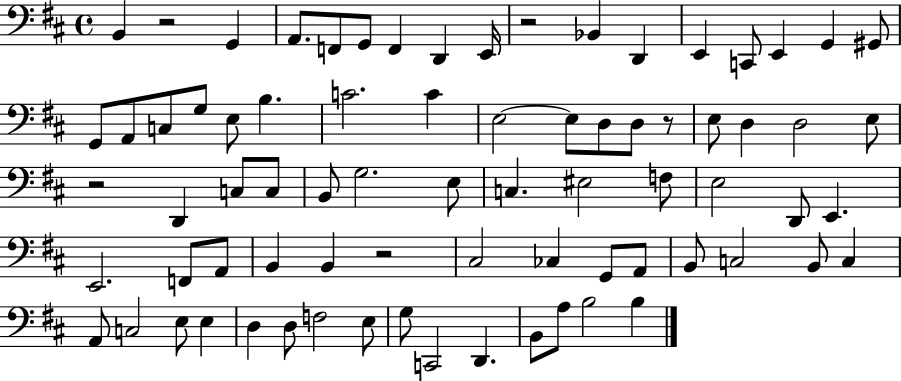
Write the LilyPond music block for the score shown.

{
  \clef bass
  \time 4/4
  \defaultTimeSignature
  \key d \major
  b,4 r2 g,4 | a,8. f,8 g,8 f,4 d,4 e,16 | r2 bes,4 d,4 | e,4 c,8 e,4 g,4 gis,8 | \break g,8 a,8 c8 g8 e8 b4. | c'2. c'4 | e2~ e8 d8 d8 r8 | e8 d4 d2 e8 | \break r2 d,4 c8 c8 | b,8 g2. e8 | c4. eis2 f8 | e2 d,8 e,4. | \break e,2. f,8 a,8 | b,4 b,4 r2 | cis2 ces4 g,8 a,8 | b,8 c2 b,8 c4 | \break a,8 c2 e8 e4 | d4 d8 f2 e8 | g8 c,2 d,4. | b,8 a8 b2 b4 | \break \bar "|."
}